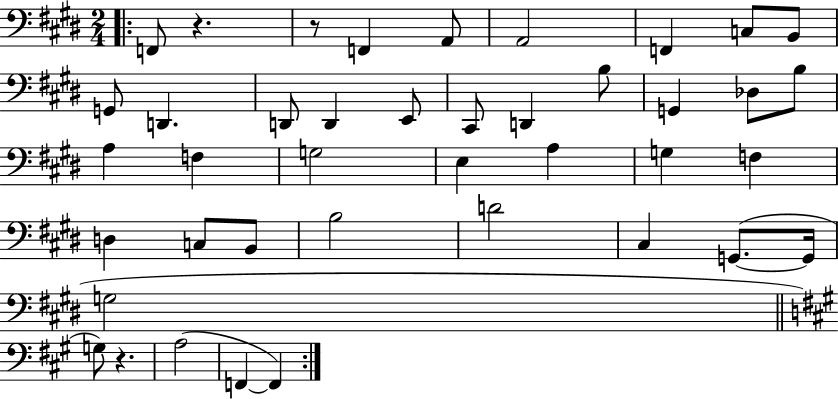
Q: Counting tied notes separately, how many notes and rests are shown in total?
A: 41